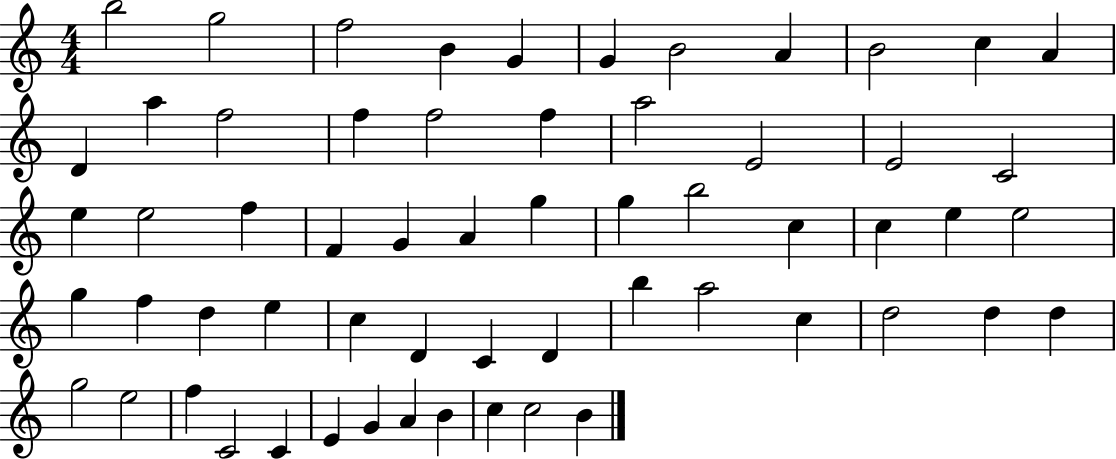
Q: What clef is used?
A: treble